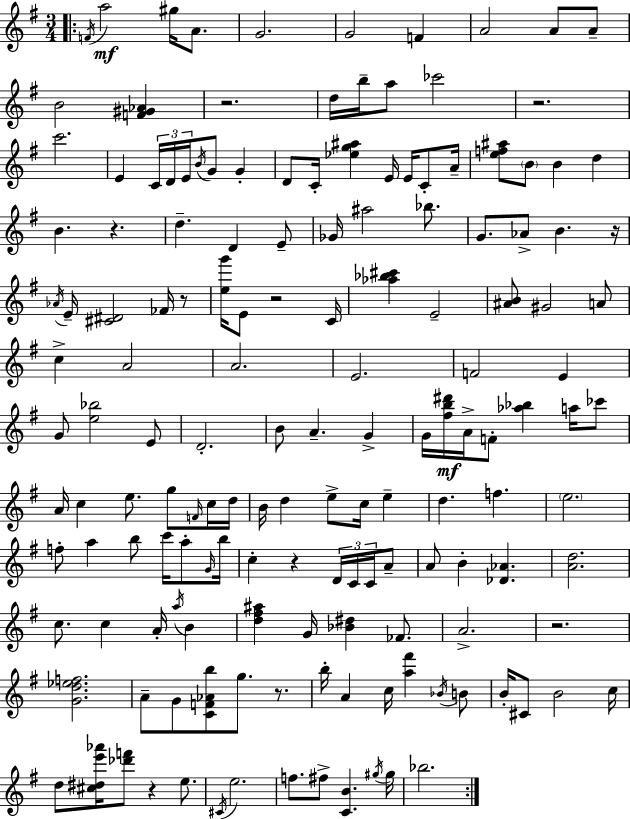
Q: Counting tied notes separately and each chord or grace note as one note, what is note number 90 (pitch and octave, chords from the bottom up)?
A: D5